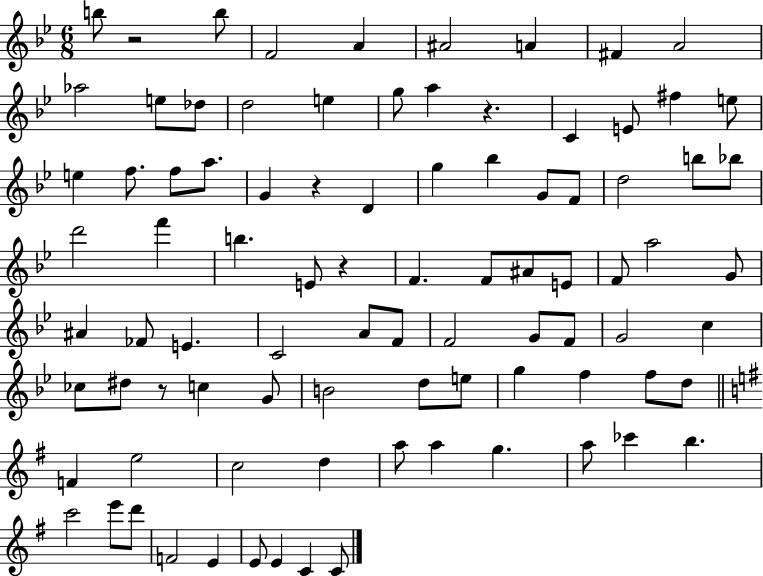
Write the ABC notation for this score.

X:1
T:
M:6/8
L:1/8
K:Bb
=b z4 =b | F4 A2 | ^A4 =A2 | ^F2 A4 |
_a4 =e _d | d4 =e2 | g a2 z3 | C2 =E ^f2 =e |
=e2 f3/2 f a3/2 | G2 z2 D2 | g2 b2 G F | d4 =b _b |
d'4 f'2 | =b3 =E z2 | F3 F ^A =E | F a4 G |
^A2 _F =E3 | C4 A F | F4 G F | G4 c2 |
_c ^d z =c2 G | =B4 d =e | g2 f2 f d ||
K:Em
=F2 e4 | c4 d2 | a a2 g3 | a _c'2 b3 |
c'4 e' d' | =F4 E2 | E E2 C2 C |]